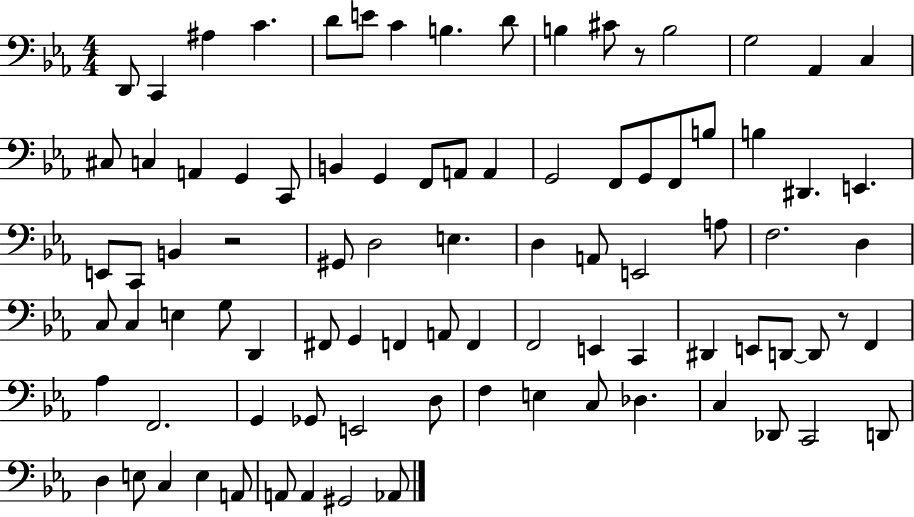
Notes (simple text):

D2/e C2/q A#3/q C4/q. D4/e E4/e C4/q B3/q. D4/e B3/q C#4/e R/e B3/h G3/h Ab2/q C3/q C#3/e C3/q A2/q G2/q C2/e B2/q G2/q F2/e A2/e A2/q G2/h F2/e G2/e F2/e B3/e B3/q D#2/q. E2/q. E2/e C2/e B2/q R/h G#2/e D3/h E3/q. D3/q A2/e E2/h A3/e F3/h. D3/q C3/e C3/q E3/q G3/e D2/q F#2/e G2/q F2/q A2/e F2/q F2/h E2/q C2/q D#2/q E2/e D2/e D2/e R/e F2/q Ab3/q F2/h. G2/q Gb2/e E2/h D3/e F3/q E3/q C3/e Db3/q. C3/q Db2/e C2/h D2/e D3/q E3/e C3/q E3/q A2/e A2/e A2/q G#2/h Ab2/e